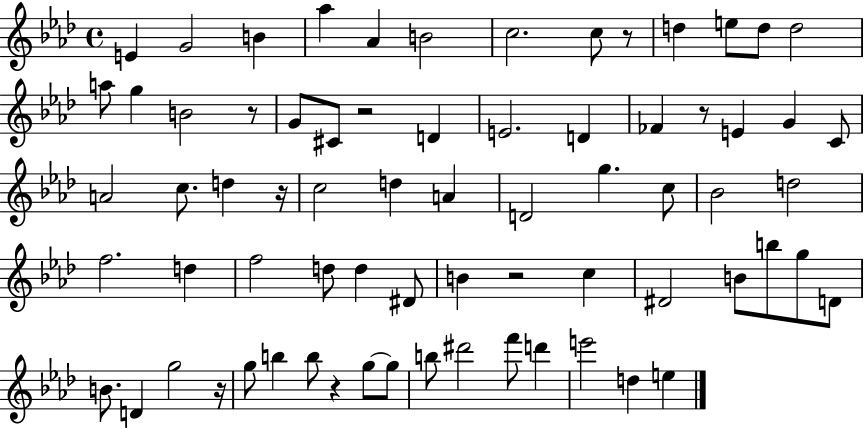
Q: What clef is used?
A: treble